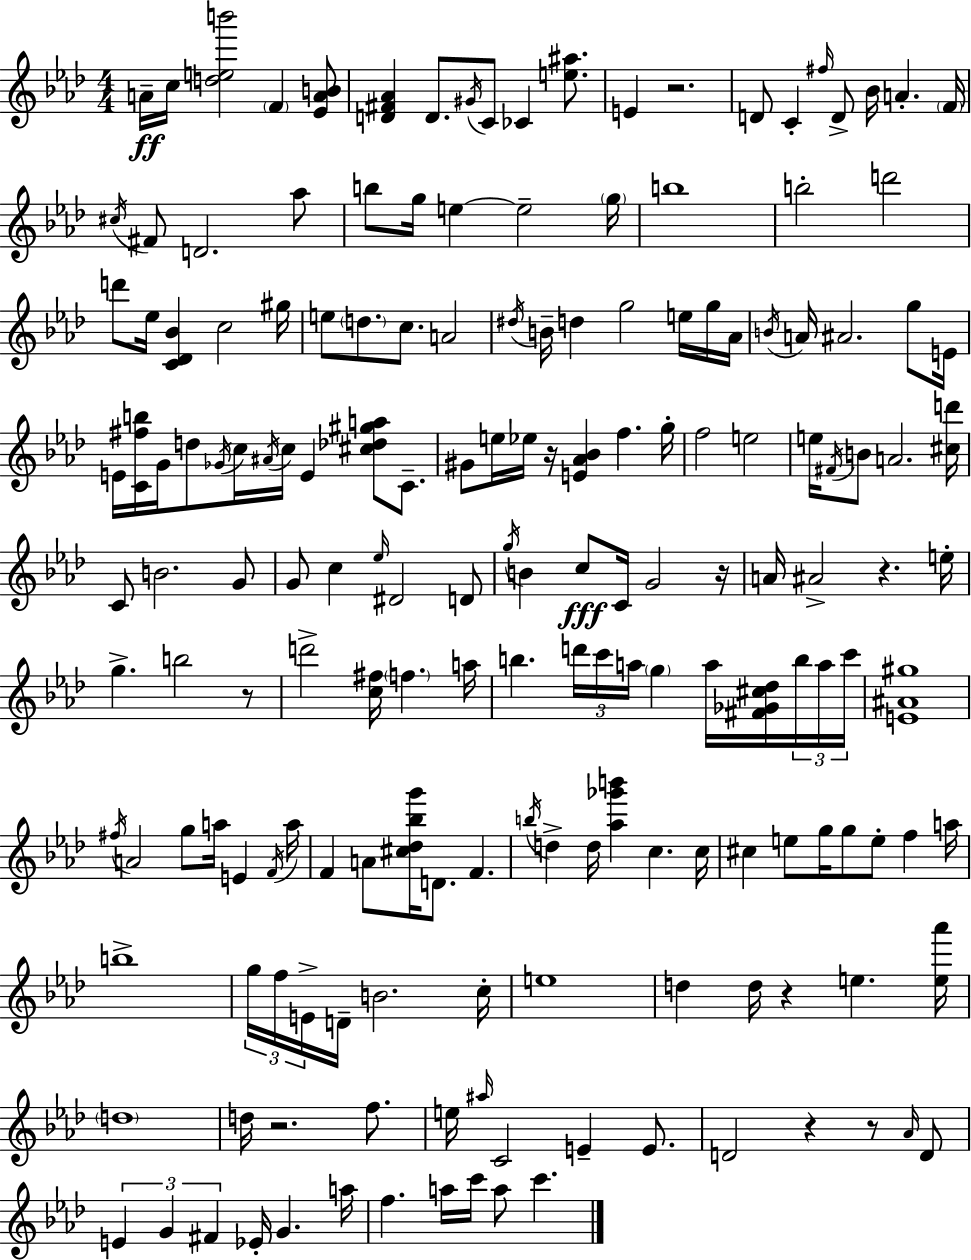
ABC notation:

X:1
T:
M:4/4
L:1/8
K:Fm
!ff!!tenuto!=A/2 c/2 [=d=e=b']4 F2 [_E=A=B] | [=D^FA]2 =D3/2 {/^G/2} C _C2 [=e^a]3/2 | =E2 z6 | =D .C2 {^f/2} !accent!=D B/2 .=A3 =F/2 |
{/^c/2} ^F =D6 a | =b g/2 =e2- !tenuto!=e4 g/2 | =b8 | .=b4 =d'4 |
=d' e/2 [C_DB]2 c4 ^g/2 | =e =d3/2 c3/2 =A4 | {/^d/2} !tenuto!=B/2 =d2 g4 =e/2 g/2 A/2 | {/=B/2} =A/2 ^A6 g =E/2 |
=E/2 [C^f=b]/2 G/2 =d {/_G/2} c/2 {/^A/2} c/2 =E2 [^c_d^g=a] !tenuto!=C3/2 | ^G =e/2 _e/2 z/2 [=EAB]2 f3 .=g/2 | f4 =e4 | =e/2 {/^F/2} =B =A6 [^c=d']/2 |
C =B6 G | G c2 {e/2} ^D4 =D | {/g/2} =B2 !fff!c C/2 G4 z/2 | =A/2 !accent!^A4 z3 .=e/2 |
!accent!g3 =b4 z | !accent!=d'4 [c^f]/2 =f3 =a/2 | =b3 (3=d'/2 c'/2 =a/2 g2 =a/2 [^F_G^c_d]/2 (3=b/2 =a/2 =c'/2 | [=E^A^g]8 |
{/^f/2} =A4 g =a/2 =E2 {/=F/2} =a/2 | F2 =A [^cdbg']/2 =D3/2 F3 | {/=b/2} !accent!=d2 =d/2 [a_g'=b']2 c3 c/2 | ^c2 =e g/2 g .=e f2 =a/2 |
!accent!=b8 | (3g/2 f/2 !accent!=E/2 !tenuto!=D/2 =B6 .c/2 | =e8 | =d2 =d/2 z2 =e3 [=ea']/2 |
=d8 | =d/2 z6 f3/2 | =e/2 {^a/2} C4 !tenuto!=E2 =E3/2 | =D4 z2 z {A/2} =D |
(3=E2 G2 ^F2 ._E/2 G3 =a/2 | f3 =a/2 c'/2 =a c'3 |]